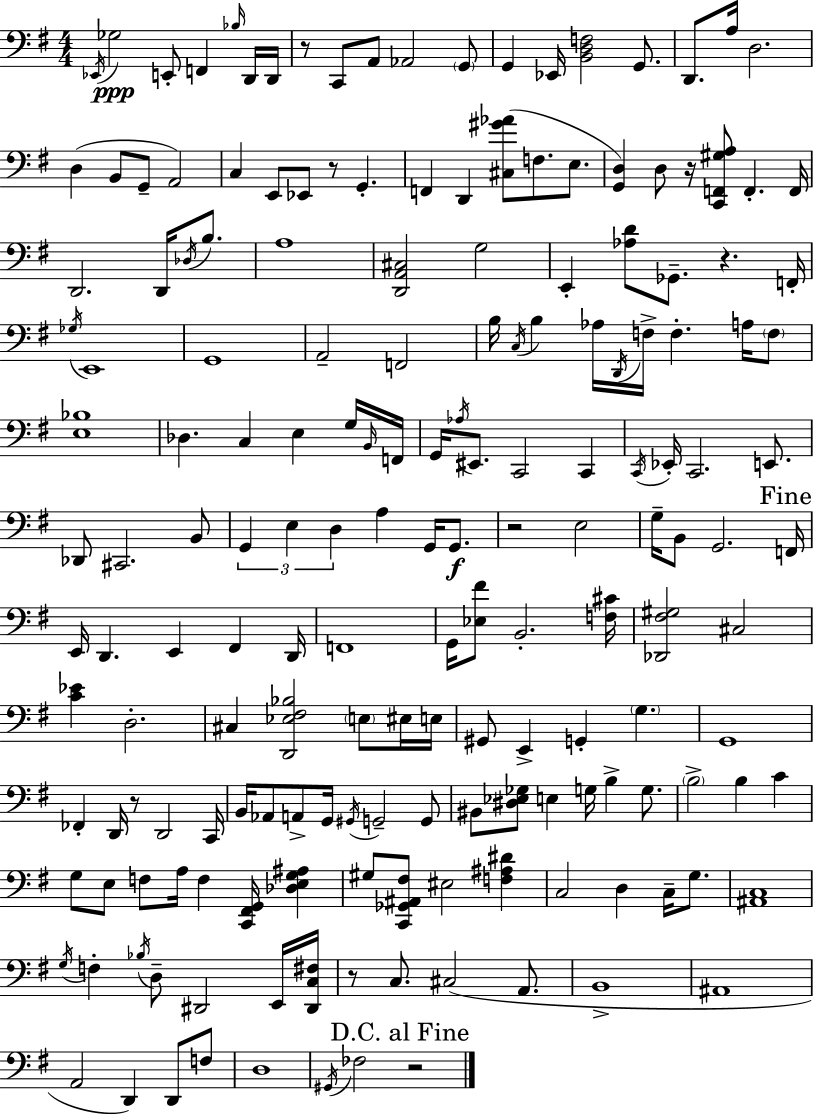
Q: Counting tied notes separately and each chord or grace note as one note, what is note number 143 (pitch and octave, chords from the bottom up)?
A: G#3